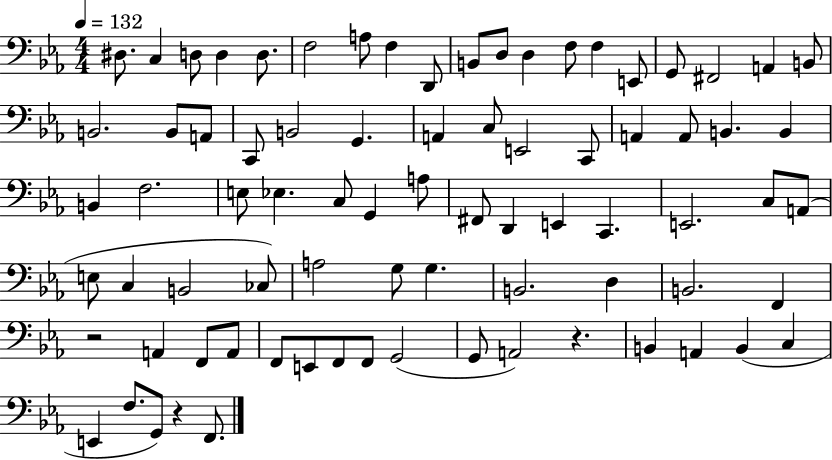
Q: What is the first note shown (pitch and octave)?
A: D#3